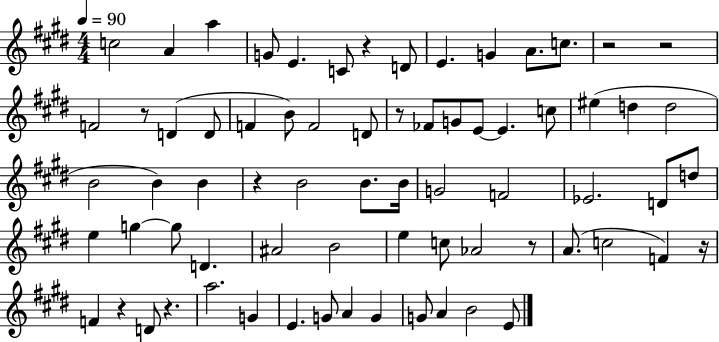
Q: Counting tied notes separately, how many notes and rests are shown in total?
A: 71